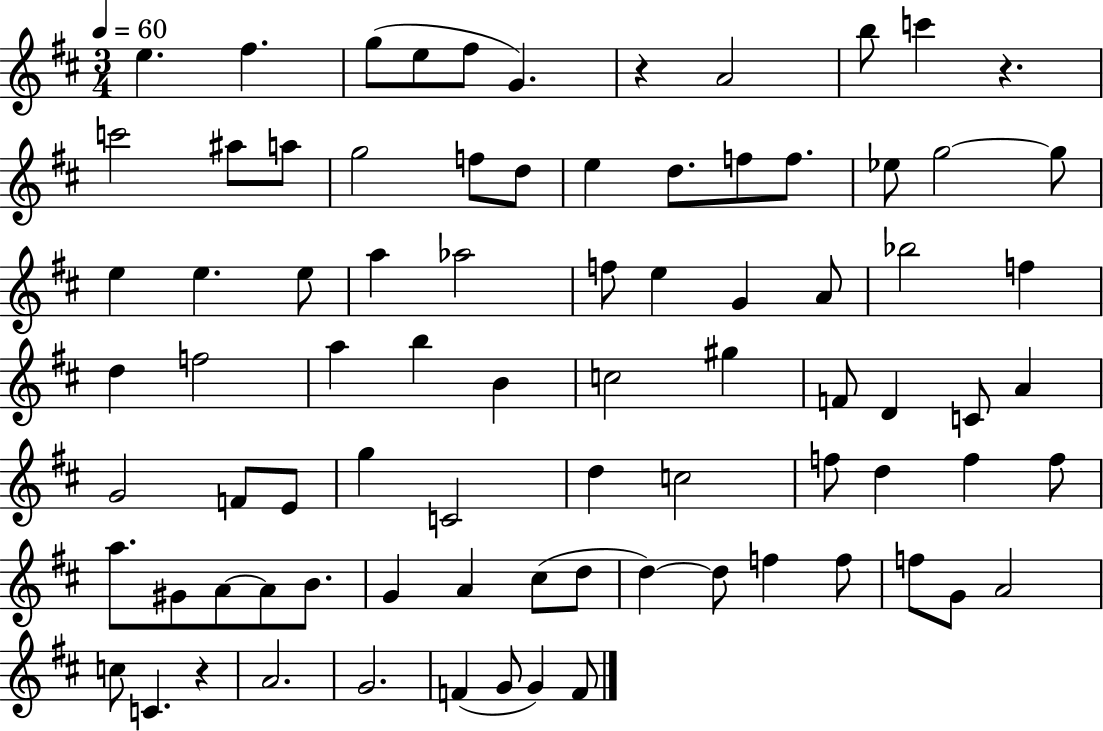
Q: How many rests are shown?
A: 3